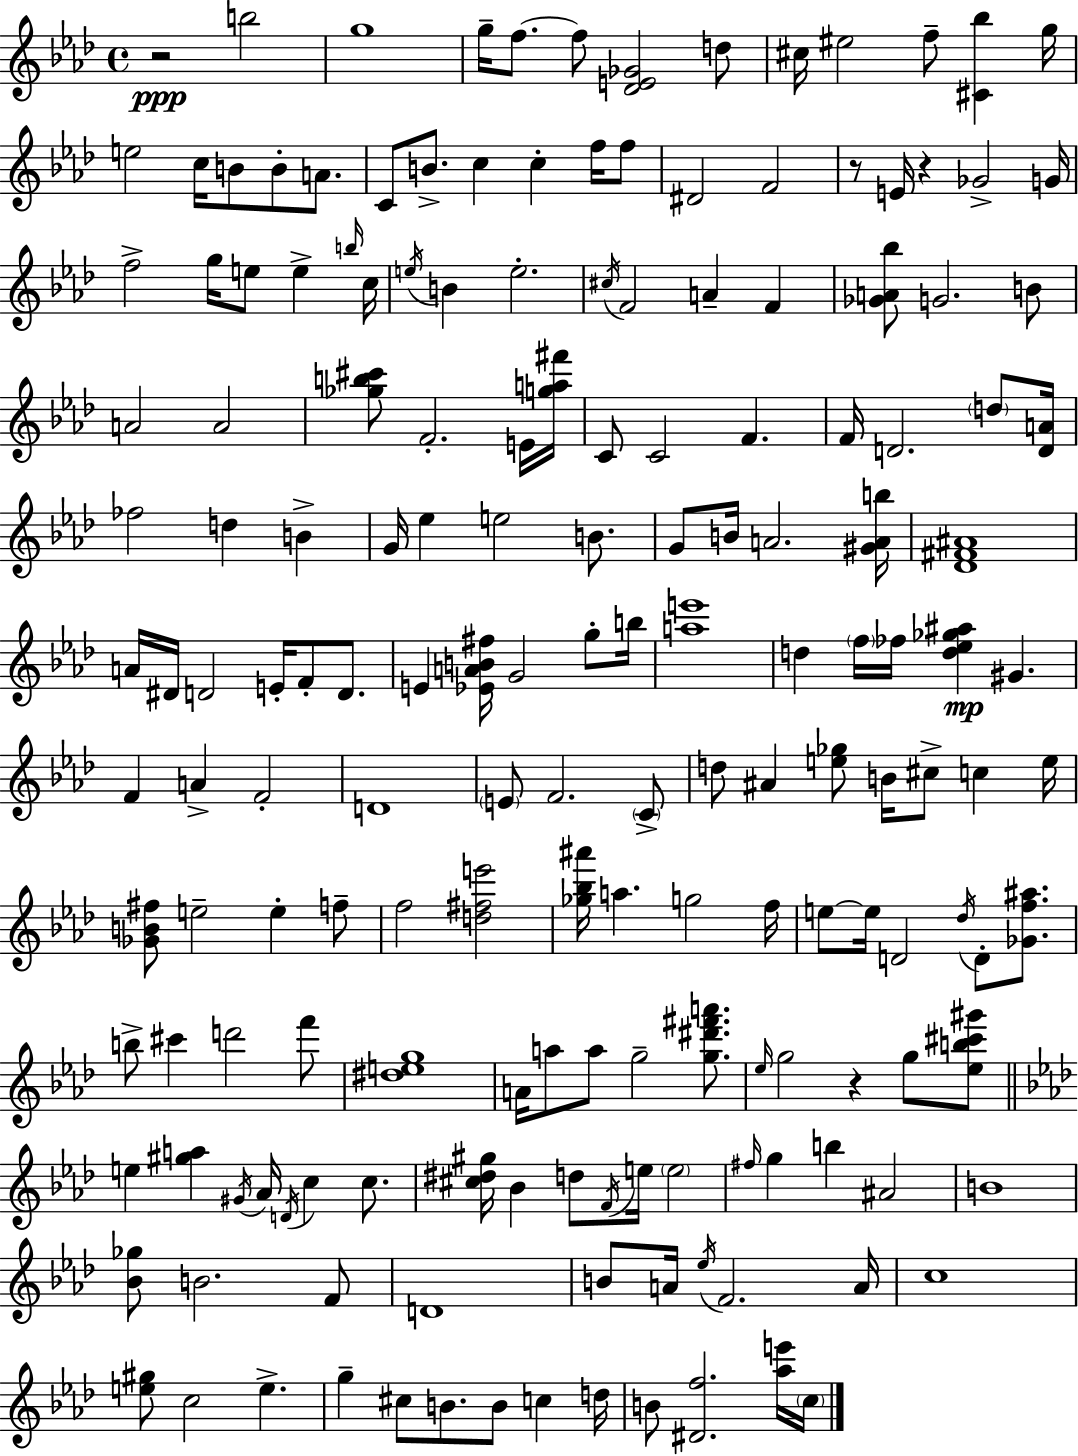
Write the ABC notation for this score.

X:1
T:
M:C
L:1/8
K:Ab
!ppp!z4 =b4 | g8 | !tenuto!g/2 f3/2- f [D=E_G]4 =d | ^c/2 ^e4 !tenuto!f [^Cb]2 g/2 |
=e4 c/2 =B .=B =A3/2 | C !accent!=B3/2 c2 .c2 f/2 f | ^D4 F4 | z =E/2 z2 !accent!_G4 =G/2 |
!accent!f4 g/2 =e !accent!=e2 {=b/2} c/2 | {/=e/2} =B2 .=e6 | {/^c/2} F4 !tenuto!=A2 F2 | [_G=Ab] =G6 =B |
=A4 =A4 | [_g=b^c'] .F6 =E/2 [=g=a^f']/2 | C C4 F3 | F/2 =D6 =d [=D=A]/2 |
_f4 =d2 !accent!=B2 | G/2 e2 =e4 =B3/2 | G =B/2 =A6 [^G=A=b]/2 | [D^F^A]8 |
=A/2 ^D/2 =D4 .=E/2 .F =D3/2 | =E2 [_E=A=B^f]/2 G4 .g =b/2 | [=a=e']8 | =d2 f/2 _f/2 !mp![=de_g^a]2 ^G3 |
F2 !accent!=A2 .F4 | =D8 | =E F6 !accent!C | =d ^A2 [=e_g] =B/2 !accent!^c =c2 =e/2 |
[_G=B^f] !tenuto!=e4 .=e2 !tenuto!=f | f4 [=d^f=e']4 | [_gb^a']/2 =a3 =g4 f/2 | =e- =e/2 =D4 {/_d/2} .=D [_Gf^a]3/2 |
!accent!=b ^c'2 =d'4 f' | [^d=eg]8 | =A/2 =a =a !tenuto!g4 [g^d'^f'=a']3/2 | {e/2} g4 z2 g [e=b^c'^g'] ||
K:Ab
=e2 [^g=a]2 {/^G/2} _A/2 {/=D/2} c2 c3/2 | [^c^d^g]/2 B2 =d {/F/2} =e/2 =e4 | {^f/2} g2 =b2 ^A4 | =B8 |
[B_g] =B6 F | =D8 | =B =A/2 {/e/2} F6 =A/2 | c8 |
[=e^g] c4 !accent!=e3 | !tenuto!g2 ^c =B3/2 =B =c2 =d/2 | =B [^Df]6 [a=e']/2 c/2 |]